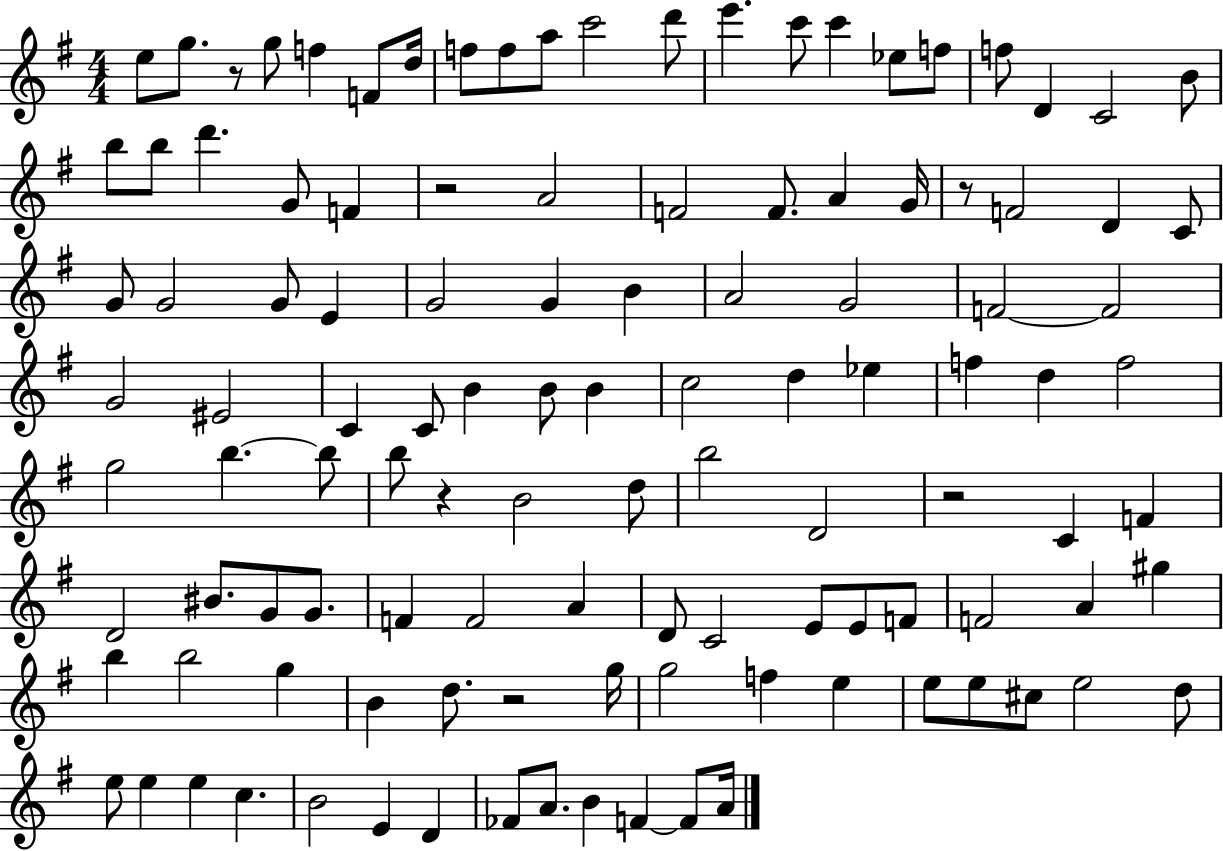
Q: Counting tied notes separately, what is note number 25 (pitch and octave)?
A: F4